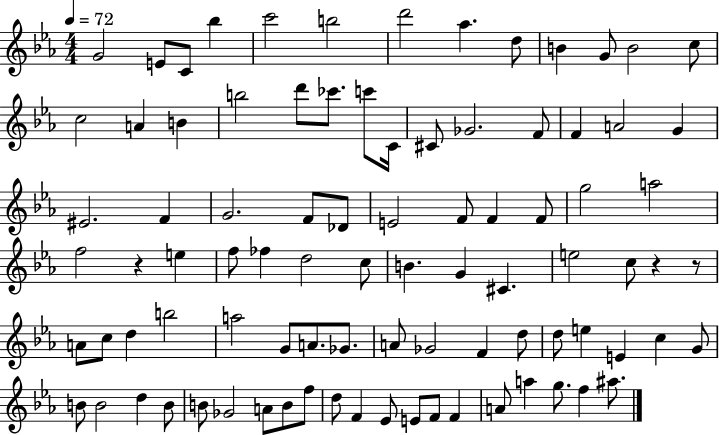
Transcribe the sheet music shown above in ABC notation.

X:1
T:
M:4/4
L:1/8
Q:1/4=72
K:Eb
G4 =E C b2 | c'4 =b4 | d'4 a3 d | =B2 G =B4 c |
c4 =A2 =B2 | =b4 d' _c'3/2 =c' =C/2 | ^C _G6 F | F2 =A4 G2 |
^E6 F2 | G6 F _D | =E4 F F2 F | g4 =a4 |
f4 z2 =e2 | f _f2 d4 c | =B3 G2 ^C3 | =e4 c z2 z |
=A c d2 =b4 | =a4 G =A3/2 _G3/2 | =A _G4 F2 d | d =e2 =E2 c2 G |
=B =B4 d2 =B | =B _G4 =A =B f | d F2 E =E F F2 | =A =a2 g3/2 f2 ^a3/2 |]